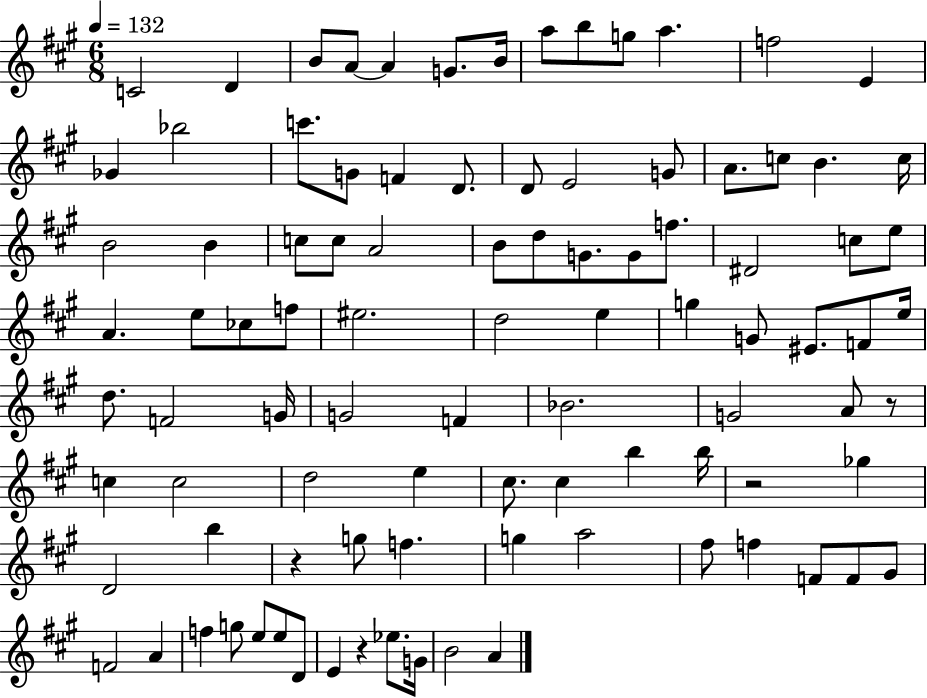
{
  \clef treble
  \numericTimeSignature
  \time 6/8
  \key a \major
  \tempo 4 = 132
  c'2 d'4 | b'8 a'8~ a'4 g'8. b'16 | a''8 b''8 g''8 a''4. | f''2 e'4 | \break ges'4 bes''2 | c'''8. g'8 f'4 d'8. | d'8 e'2 g'8 | a'8. c''8 b'4. c''16 | \break b'2 b'4 | c''8 c''8 a'2 | b'8 d''8 g'8. g'8 f''8. | dis'2 c''8 e''8 | \break a'4. e''8 ces''8 f''8 | eis''2. | d''2 e''4 | g''4 g'8 eis'8. f'8 e''16 | \break d''8. f'2 g'16 | g'2 f'4 | bes'2. | g'2 a'8 r8 | \break c''4 c''2 | d''2 e''4 | cis''8. cis''4 b''4 b''16 | r2 ges''4 | \break d'2 b''4 | r4 g''8 f''4. | g''4 a''2 | fis''8 f''4 f'8 f'8 gis'8 | \break f'2 a'4 | f''4 g''8 e''8 e''8 d'8 | e'4 r4 ees''8. g'16 | b'2 a'4 | \break \bar "|."
}